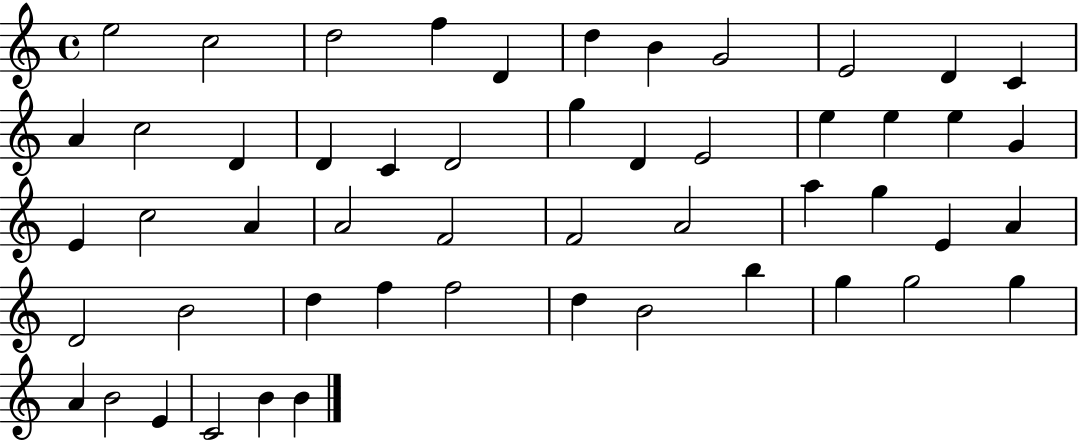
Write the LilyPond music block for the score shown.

{
  \clef treble
  \time 4/4
  \defaultTimeSignature
  \key c \major
  e''2 c''2 | d''2 f''4 d'4 | d''4 b'4 g'2 | e'2 d'4 c'4 | \break a'4 c''2 d'4 | d'4 c'4 d'2 | g''4 d'4 e'2 | e''4 e''4 e''4 g'4 | \break e'4 c''2 a'4 | a'2 f'2 | f'2 a'2 | a''4 g''4 e'4 a'4 | \break d'2 b'2 | d''4 f''4 f''2 | d''4 b'2 b''4 | g''4 g''2 g''4 | \break a'4 b'2 e'4 | c'2 b'4 b'4 | \bar "|."
}